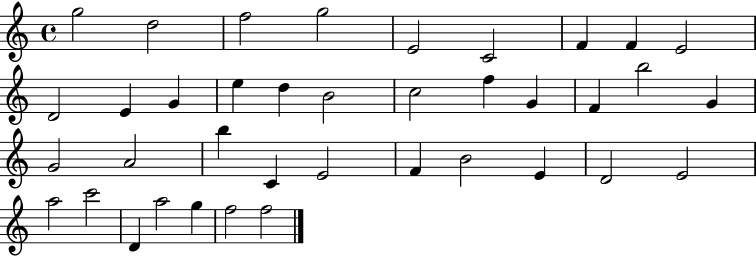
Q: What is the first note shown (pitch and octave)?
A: G5